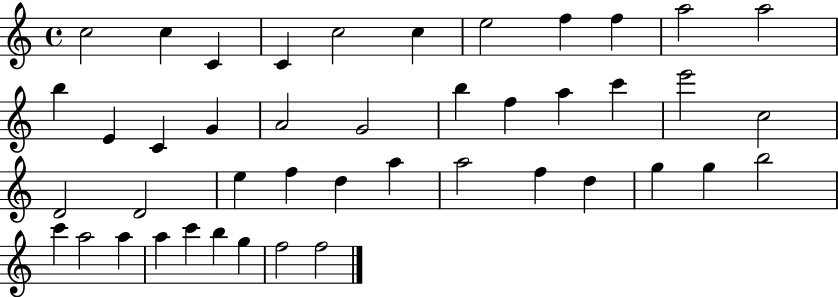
C5/h C5/q C4/q C4/q C5/h C5/q E5/h F5/q F5/q A5/h A5/h B5/q E4/q C4/q G4/q A4/h G4/h B5/q F5/q A5/q C6/q E6/h C5/h D4/h D4/h E5/q F5/q D5/q A5/q A5/h F5/q D5/q G5/q G5/q B5/h C6/q A5/h A5/q A5/q C6/q B5/q G5/q F5/h F5/h